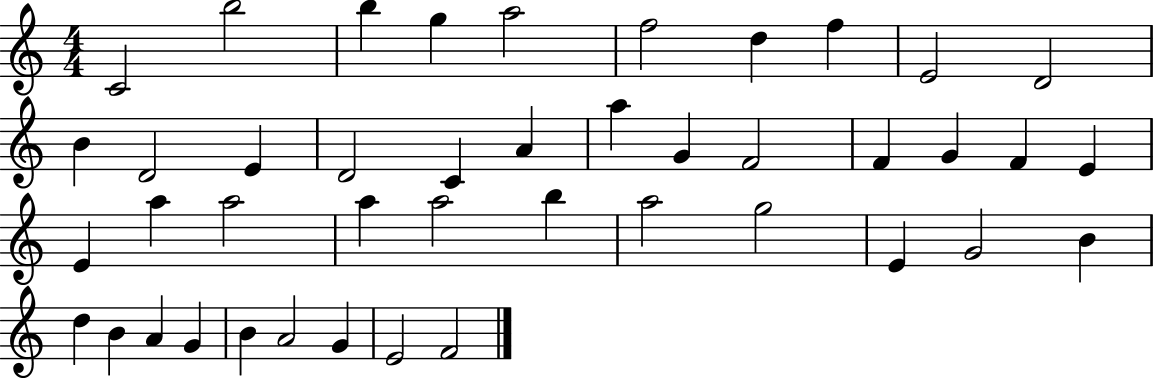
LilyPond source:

{
  \clef treble
  \numericTimeSignature
  \time 4/4
  \key c \major
  c'2 b''2 | b''4 g''4 a''2 | f''2 d''4 f''4 | e'2 d'2 | \break b'4 d'2 e'4 | d'2 c'4 a'4 | a''4 g'4 f'2 | f'4 g'4 f'4 e'4 | \break e'4 a''4 a''2 | a''4 a''2 b''4 | a''2 g''2 | e'4 g'2 b'4 | \break d''4 b'4 a'4 g'4 | b'4 a'2 g'4 | e'2 f'2 | \bar "|."
}